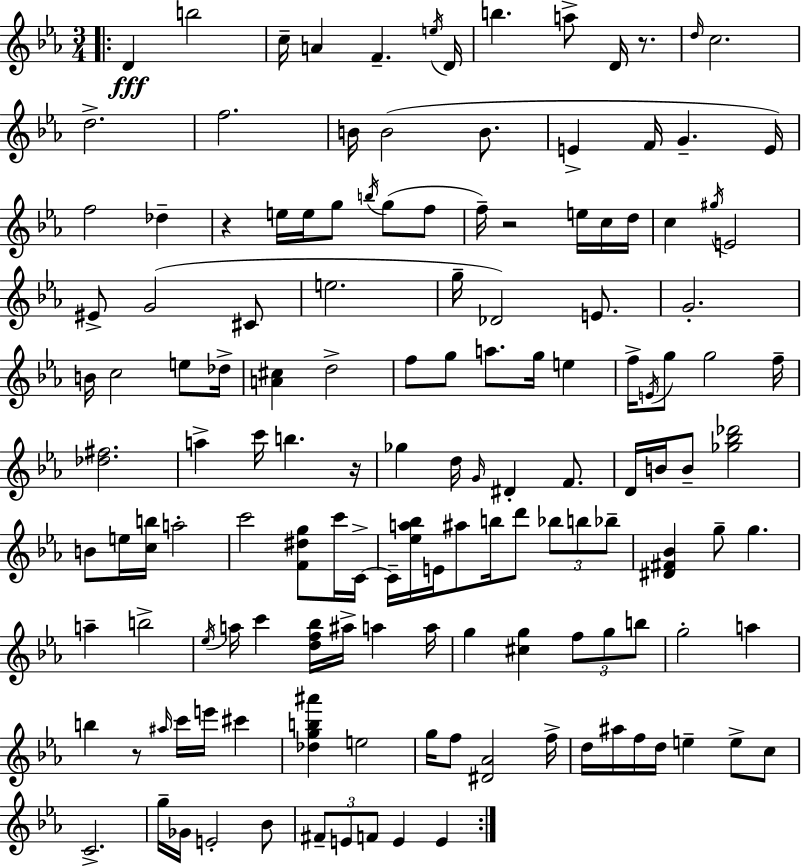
X:1
T:
M:3/4
L:1/8
K:Cm
|: !fff!D2 =b4 | !tenuto!c/2 =A2 !tenuto!F3 {/=e/2} D/2 | =b3 !accent!=a D/2 z3/2 | {d/2} c6 |
!accent!d6 | f6 | =B/2 (=B4 =B3/2 | !accent!=E2 F/2 !tenuto!G3 =E/2) |
f4 !tenuto!_d2 | z2 =e/2 =e/2 g {/=b/2} (g f | !tenuto!f/2) z4 =e/2 c/2 d/2 | c2 {/^g/2} =E4 |
!accent!^E (G4 ^C | =e6 | !tenuto!g/2 _D4) =E3/2 | .G6 |
=B/2 c4 =e !accent!_d/2 | [=A^c]2 !accent!d4 | f g =a3/2 g/2 =e2 | !accent!f/2 {/=E/2} g g4 !tenuto!f/2 |
[_d^f]6 | !accent!=a2 c'/2 =b3 z/2 | _g2 d/2 {=G/2} .^D2 F3/2 | D/2 =B/2 !tenuto!=B [_g_b_d']4 |
=B =e/2 [c=b]/2 .=a4 | c'4 [F^dg] c'/2 !accent!C/2- | !tenuto!C/2 [e=ab]/2 =E/2 ^a =b/2 d' (3_b =b !tenuto!_b | [^D^FB]2 !tenuto!g g3 |
!tenuto!=a2 !accent!=b4 | {/e/2} =a/2 c'2 [dfb]/2 !accent!^a/2 =a2 =a/2 | g2 [^cg]2 (3f g =b | .g4 =a2 |
=b2 z {^a/2} c'/2 =e'/2 ^c'2 | [_dg=b^a']2 =e4 | g/2 f [^DA]4 !accent!f/2 | d/2 ^a/2 f/2 d/2 !tenuto!=e2 !accent!=e c |
!accent!C6 | !tenuto!g/2 _G/2 .=E4 B | (3!tenuto!^F =E =F =E2 =E2 :|